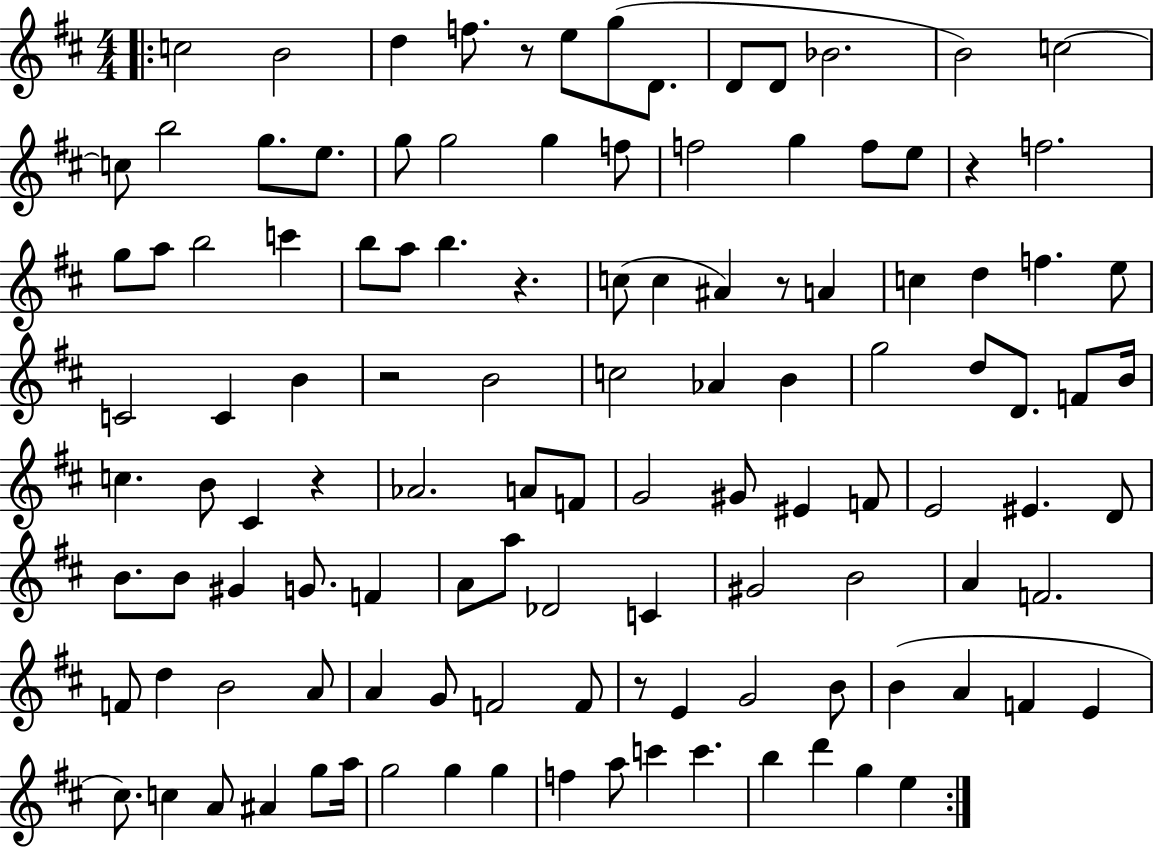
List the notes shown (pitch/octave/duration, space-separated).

C5/h B4/h D5/q F5/e. R/e E5/e G5/e D4/e. D4/e D4/e Bb4/h. B4/h C5/h C5/e B5/h G5/e. E5/e. G5/e G5/h G5/q F5/e F5/h G5/q F5/e E5/e R/q F5/h. G5/e A5/e B5/h C6/q B5/e A5/e B5/q. R/q. C5/e C5/q A#4/q R/e A4/q C5/q D5/q F5/q. E5/e C4/h C4/q B4/q R/h B4/h C5/h Ab4/q B4/q G5/h D5/e D4/e. F4/e B4/s C5/q. B4/e C#4/q R/q Ab4/h. A4/e F4/e G4/h G#4/e E#4/q F4/e E4/h E#4/q. D4/e B4/e. B4/e G#4/q G4/e. F4/q A4/e A5/e Db4/h C4/q G#4/h B4/h A4/q F4/h. F4/e D5/q B4/h A4/e A4/q G4/e F4/h F4/e R/e E4/q G4/h B4/e B4/q A4/q F4/q E4/q C#5/e. C5/q A4/e A#4/q G5/e A5/s G5/h G5/q G5/q F5/q A5/e C6/q C6/q. B5/q D6/q G5/q E5/q